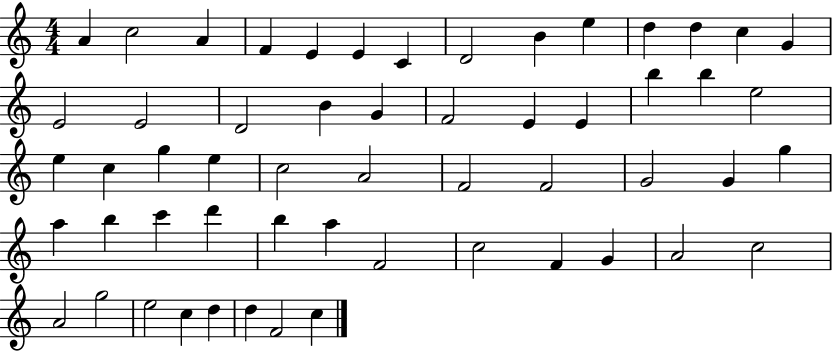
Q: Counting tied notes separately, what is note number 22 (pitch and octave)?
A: E4